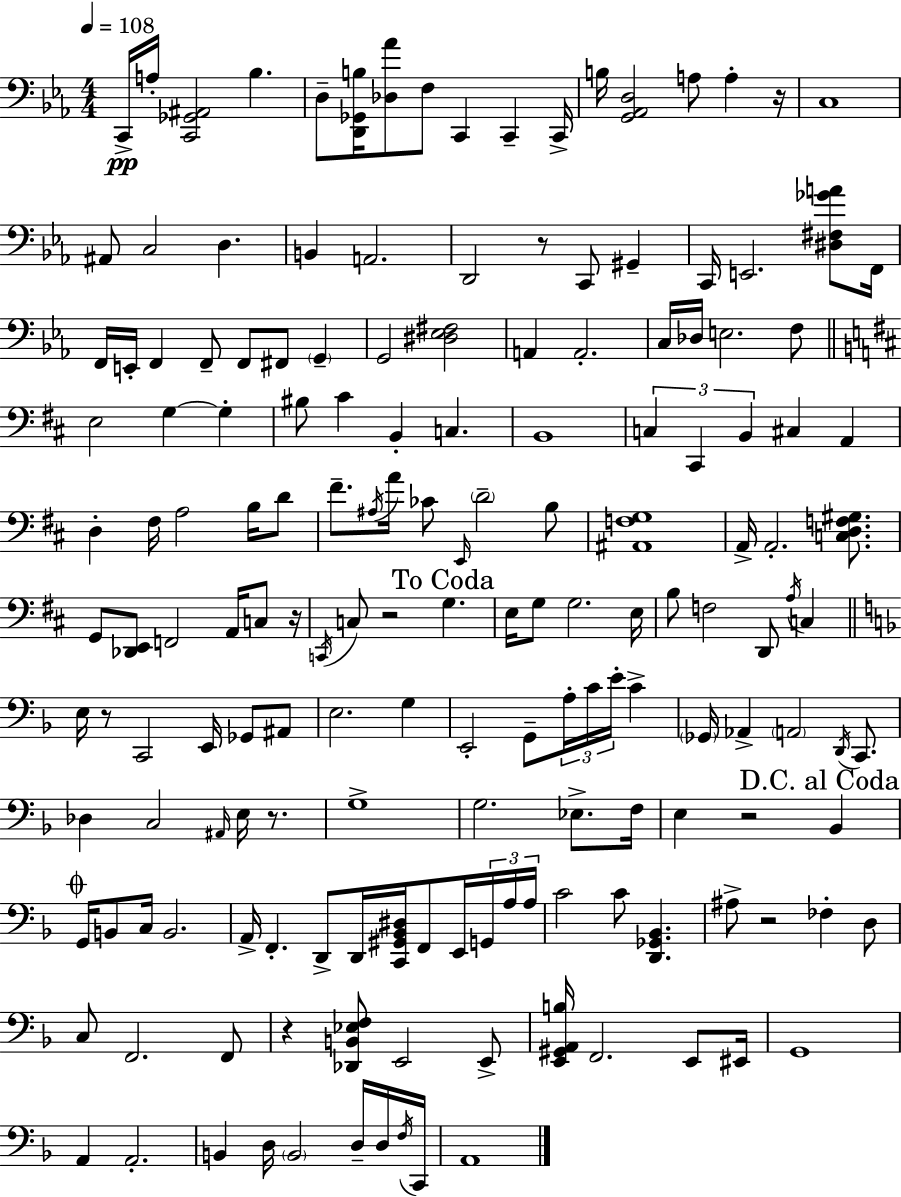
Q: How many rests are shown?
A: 9